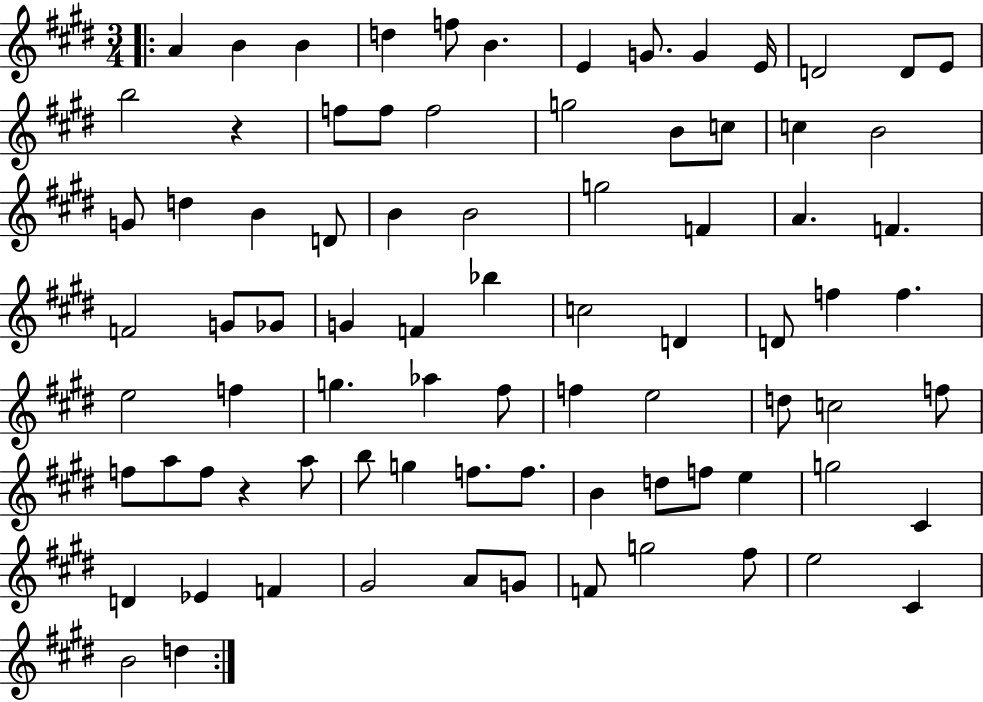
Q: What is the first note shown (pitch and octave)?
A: A4